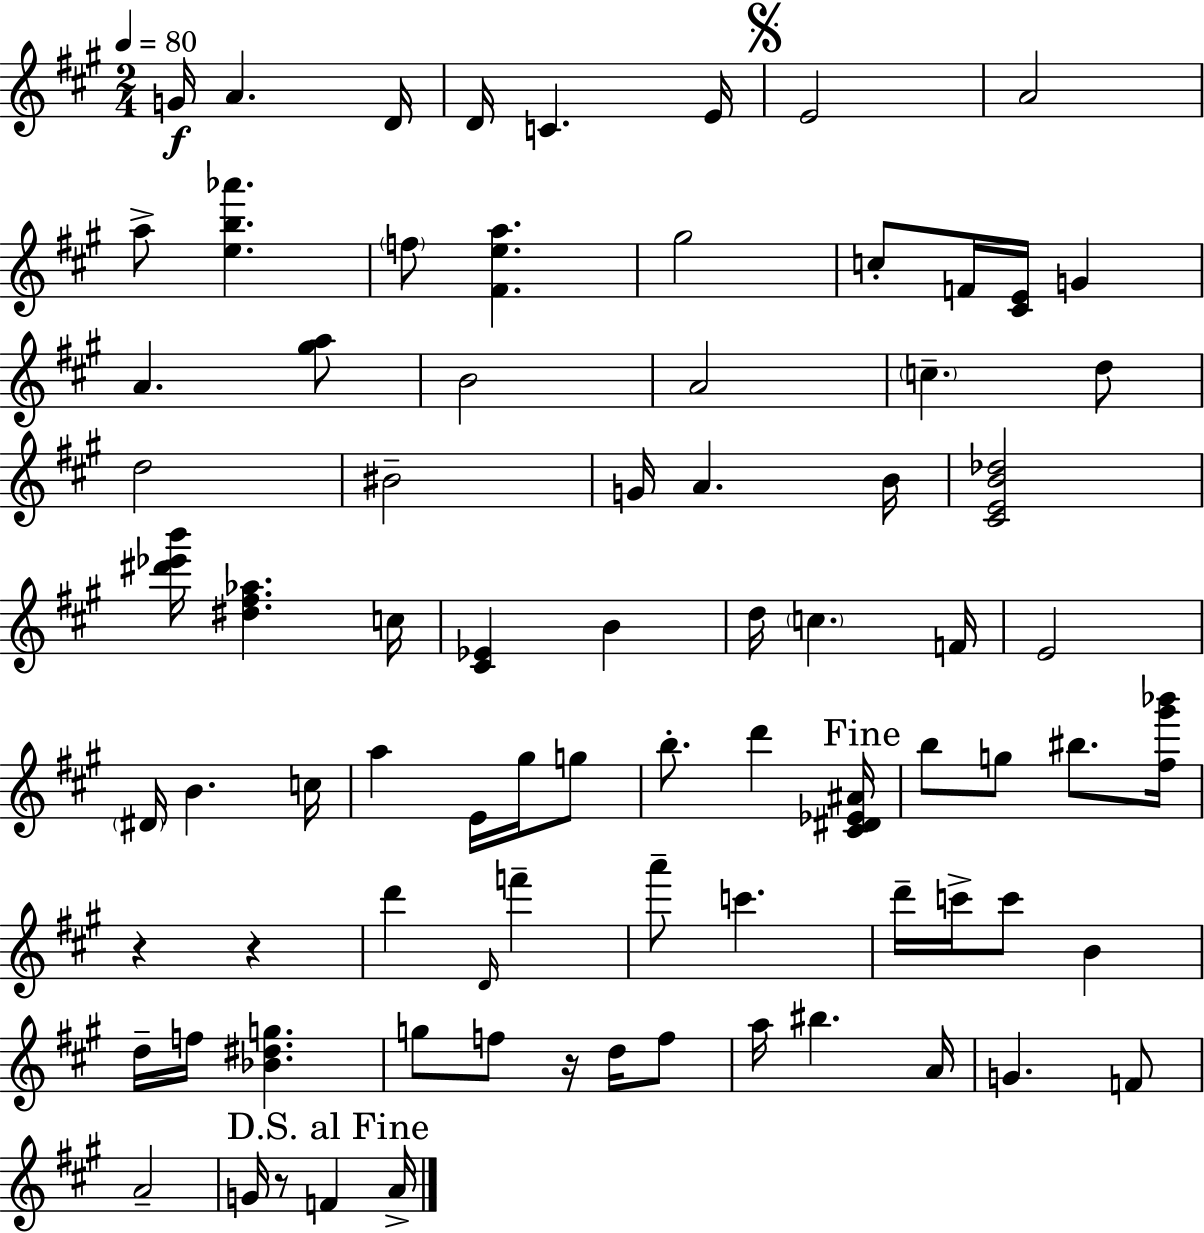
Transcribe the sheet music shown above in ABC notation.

X:1
T:
M:2/4
L:1/8
Q:1/4=80
K:A
!f!=G/2 A3 D/2 | D/2 =C3 E/2 !segno!| E4 | A4 |
!accent!a [eb_a']3 | =f [^Fea]3 | g4 | .=c =F/2 [^CE]/2 =G2 |
A3 [ga] | B4 | A4 | !tenuto!=c3 d |
d4 | !tenuto!^B4 | =G/2 A3 B/2 | [CEB_d]4 |
[^d'_e'b']/2 [^df_a]3 =c/2 | [C_E]2 B2 | d/2 =c3 =F/2 | E4 |
^D/2 B3 =c/2 | a2 E/2 g/2 =g | .b3/2 d'2 [C^D_E^A]/2 "^Fine"| b =g ^b3/2 [f^g'_b']/2 |
z2 z2 | d'2 {D/2} !tenuto!=f'2 | !tenuto!a' =c'3 | !tenuto!d'/2 !accent!=c'/2 =c' B2 |
!tenuto!d/2 =f/2 [_B^d=g]3 | =g =f z/2 d/2 =f | a/2 ^b3 A/2 | =G3 =F |
!tenuto!A4 | =G/2 z =F2 !accent!A/2 "^D.S. al Fine"|]